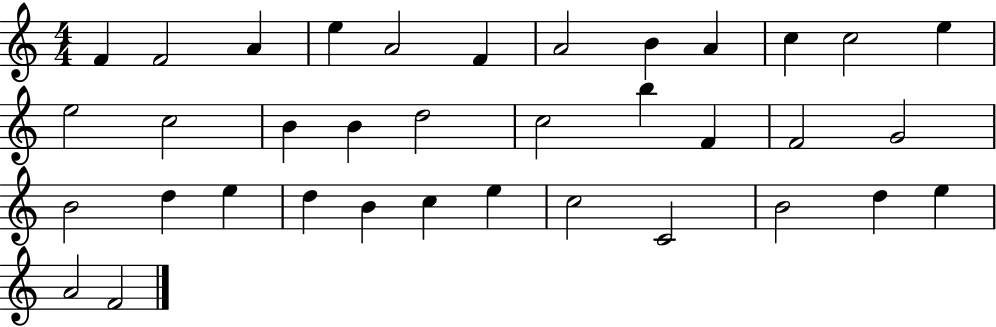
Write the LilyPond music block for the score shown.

{
  \clef treble
  \numericTimeSignature
  \time 4/4
  \key c \major
  f'4 f'2 a'4 | e''4 a'2 f'4 | a'2 b'4 a'4 | c''4 c''2 e''4 | \break e''2 c''2 | b'4 b'4 d''2 | c''2 b''4 f'4 | f'2 g'2 | \break b'2 d''4 e''4 | d''4 b'4 c''4 e''4 | c''2 c'2 | b'2 d''4 e''4 | \break a'2 f'2 | \bar "|."
}